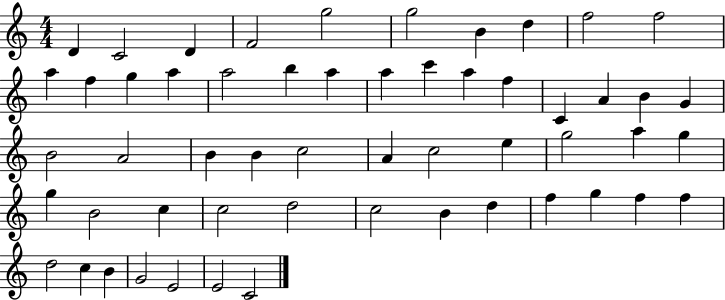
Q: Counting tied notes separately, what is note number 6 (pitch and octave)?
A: G5